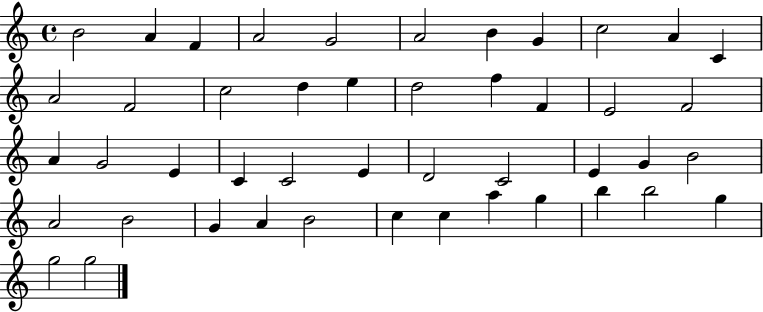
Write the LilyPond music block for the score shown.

{
  \clef treble
  \time 4/4
  \defaultTimeSignature
  \key c \major
  b'2 a'4 f'4 | a'2 g'2 | a'2 b'4 g'4 | c''2 a'4 c'4 | \break a'2 f'2 | c''2 d''4 e''4 | d''2 f''4 f'4 | e'2 f'2 | \break a'4 g'2 e'4 | c'4 c'2 e'4 | d'2 c'2 | e'4 g'4 b'2 | \break a'2 b'2 | g'4 a'4 b'2 | c''4 c''4 a''4 g''4 | b''4 b''2 g''4 | \break g''2 g''2 | \bar "|."
}